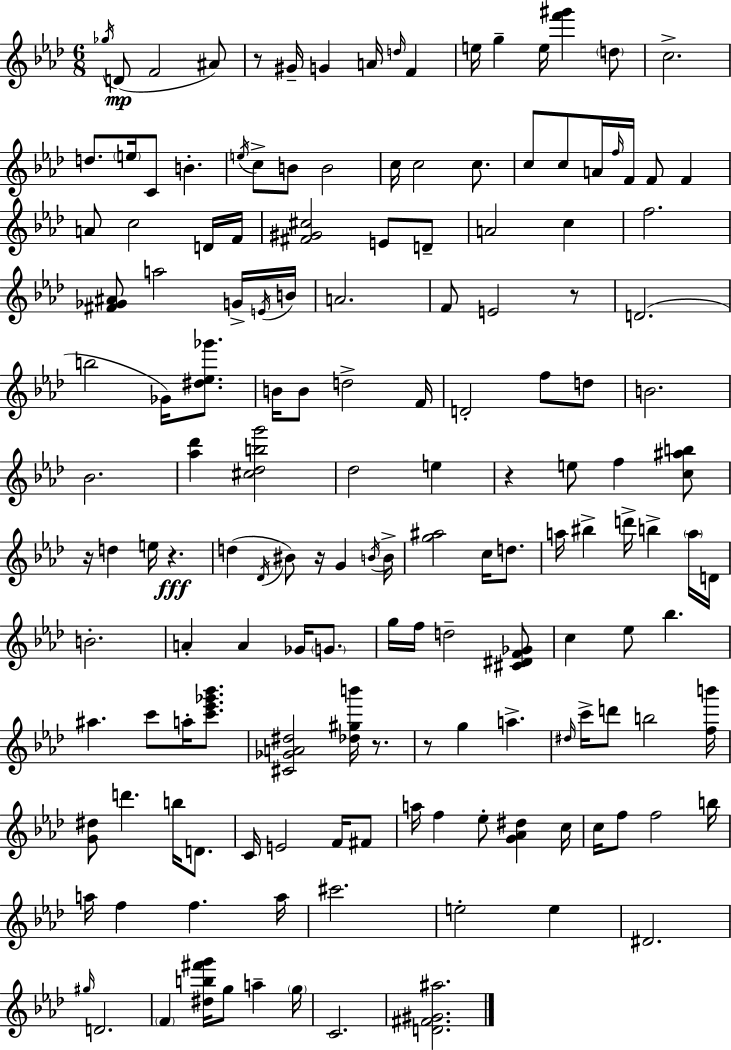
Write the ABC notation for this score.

X:1
T:
M:6/8
L:1/8
K:Fm
{/_g/2} (!mp!=D F4 ^A) | z !tenuto!^G/2 =G2 =A/2 {=d/2} F2 | =e/2 !tenuto!g2 =e/2 [f'^g']2 =d | !accent!c6 |
=d3/2 =e/2 C .=B3 | {/=e/2} !accent!c =B =B4 | c/2 c4 c3/2 | c c =A/2 {f/2} F/2 F F2 |
=A c4 =D/2 F/2 | [^F^G^c]4 =E !tenuto!=D | =A4 c2 | f6 |
[^F_G^A] =a4 !accent!=G/2 {/=E/2} =B/2 | =A6 | F =E4 z | (=D6 |
=b4 _G/2) [^de_g']3/2 | =B/2 =B !accent!=d4 F/2 | .=D4 f =d | =B6 |
B6 | [ad']2 [^cd=bg']4 | d4 =e2 | z2 =e f2 [c^a=b] |
z/2 =d2 =e/2 !fff!z3 | (=d2 {/_D/2} ^B) z/2 G2 {/=B/2} !accent!=B/2 | [g^a]4 c/2 =d3/2 | =a/2 !accent!^b2 !accent!=d'/2 !accent!=b2 =a/2 =D/2 |
.=B6 | .=A2 =A2 _G/2 =G3/2 | g/2 f/2 !tenuto!=d4 [^C^DF_G] | c2 e b3 |
^a3 c' .=a/2 [c'e'_g'b']3/2 | [^C_G=A^d]4 [_d^g=b']/2 z3/2 | z g2 !accent!=a3 | {^d/2} !accent!c'/2 =d' =b4 [f=b']/2 |
[G^d] =d'3 =b/2 =D3/2 | C/2 =E4 F/2 ^F | =a/2 f2 .e [G_A^d]2 c/2 | c/2 f f4 =b/2 |
=a/2 f2 f3 =a/2 | ^c'6 | .=e4 =e2 | ^D6 |
{^g/2} =D6 | F2 [^d=b^f'g']/2 g !tenuto!=a2 g/2 | C6 | [=D^F^G^a]6 |]